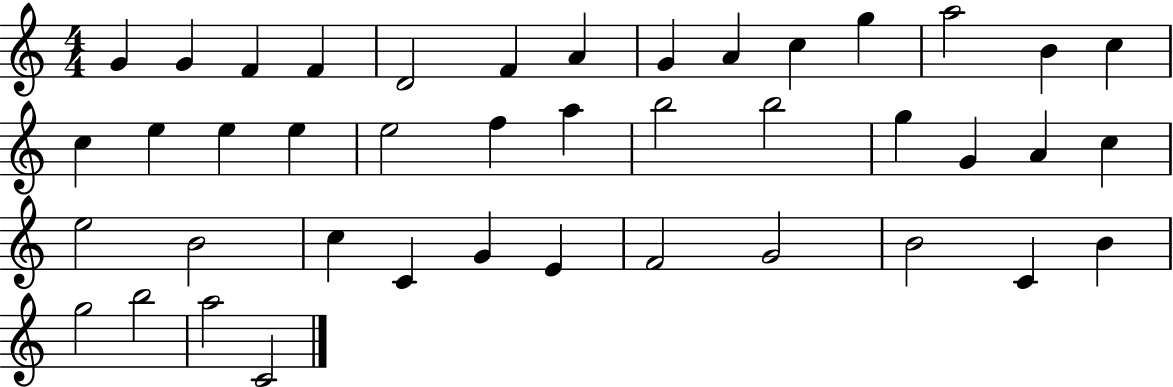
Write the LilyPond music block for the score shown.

{
  \clef treble
  \numericTimeSignature
  \time 4/4
  \key c \major
  g'4 g'4 f'4 f'4 | d'2 f'4 a'4 | g'4 a'4 c''4 g''4 | a''2 b'4 c''4 | \break c''4 e''4 e''4 e''4 | e''2 f''4 a''4 | b''2 b''2 | g''4 g'4 a'4 c''4 | \break e''2 b'2 | c''4 c'4 g'4 e'4 | f'2 g'2 | b'2 c'4 b'4 | \break g''2 b''2 | a''2 c'2 | \bar "|."
}